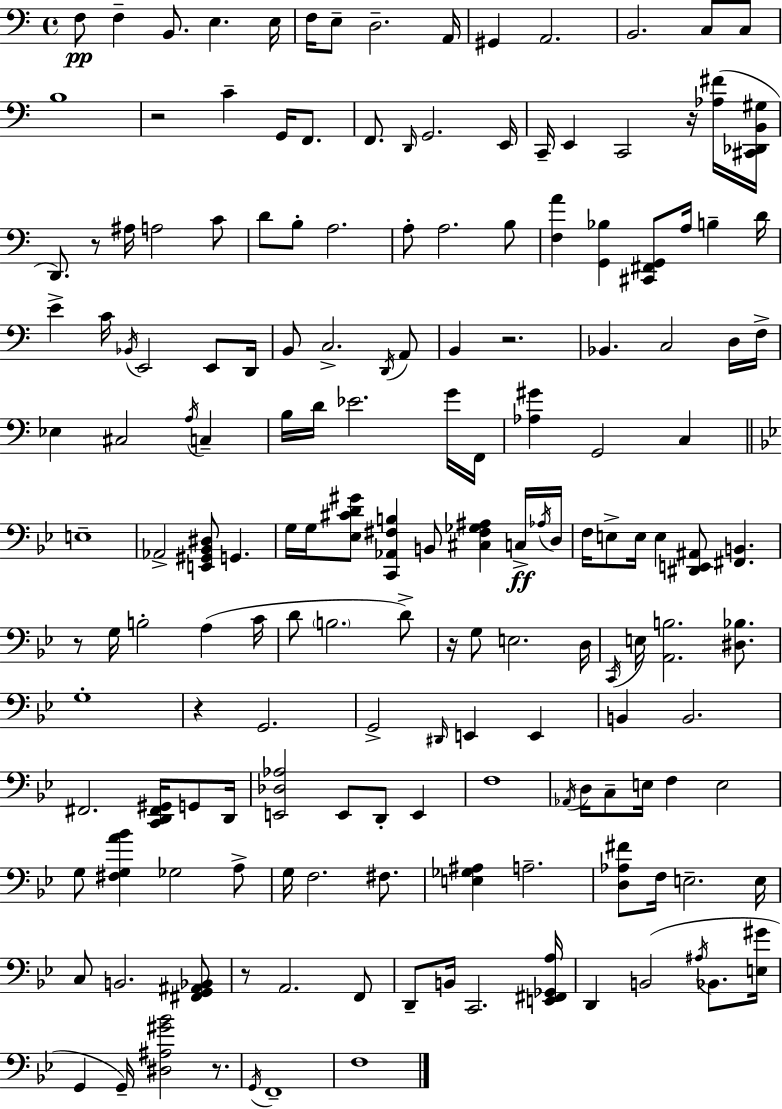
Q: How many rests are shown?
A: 9